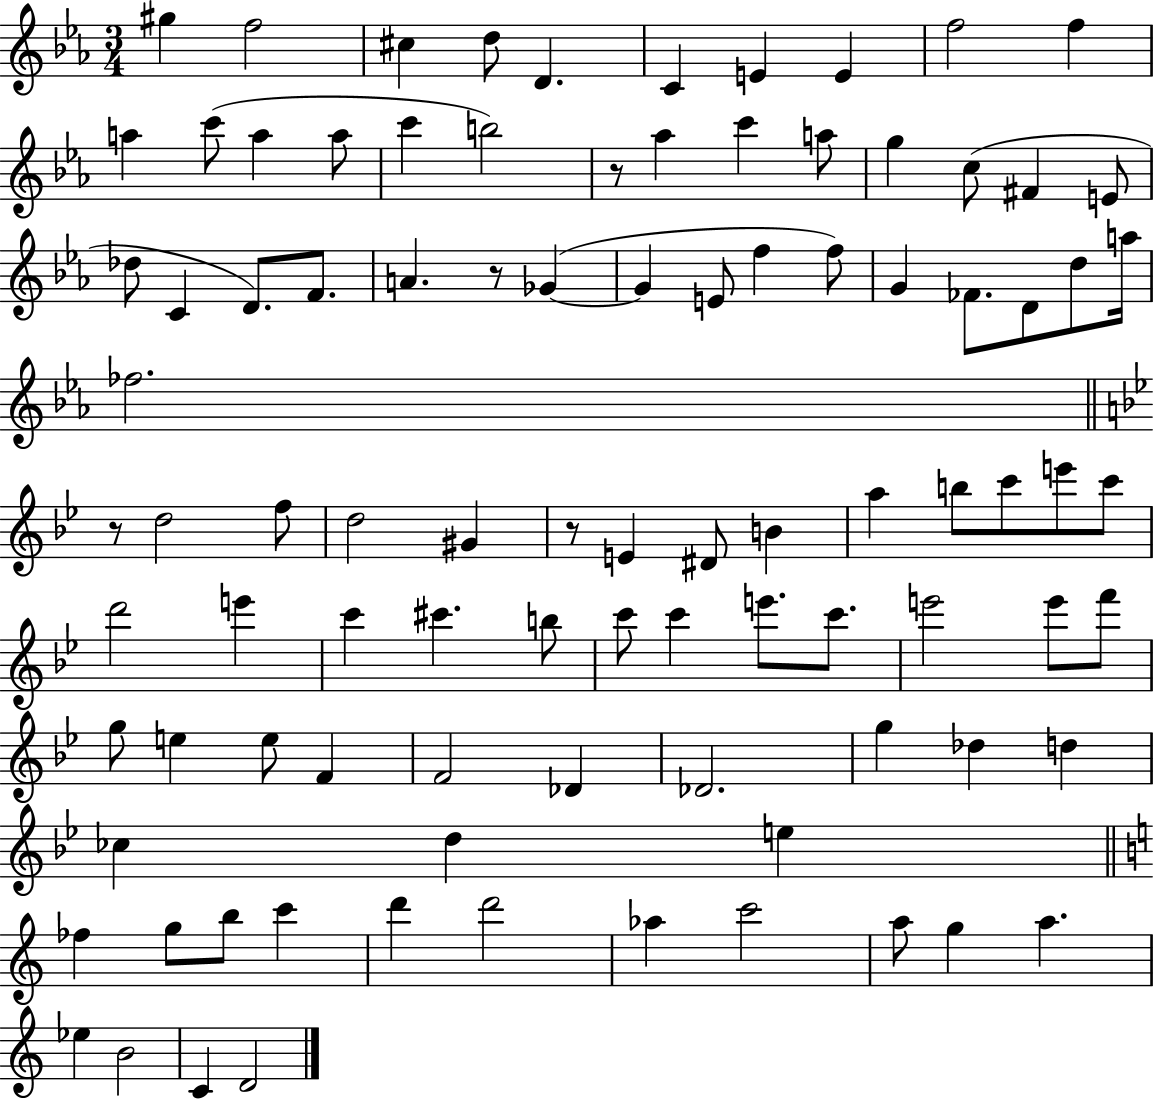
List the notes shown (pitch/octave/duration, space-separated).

G#5/q F5/h C#5/q D5/e D4/q. C4/q E4/q E4/q F5/h F5/q A5/q C6/e A5/q A5/e C6/q B5/h R/e Ab5/q C6/q A5/e G5/q C5/e F#4/q E4/e Db5/e C4/q D4/e. F4/e. A4/q. R/e Gb4/q Gb4/q E4/e F5/q F5/e G4/q Fb4/e. D4/e D5/e A5/s Fb5/h. R/e D5/h F5/e D5/h G#4/q R/e E4/q D#4/e B4/q A5/q B5/e C6/e E6/e C6/e D6/h E6/q C6/q C#6/q. B5/e C6/e C6/q E6/e. C6/e. E6/h E6/e F6/e G5/e E5/q E5/e F4/q F4/h Db4/q Db4/h. G5/q Db5/q D5/q Cb5/q D5/q E5/q Fb5/q G5/e B5/e C6/q D6/q D6/h Ab5/q C6/h A5/e G5/q A5/q. Eb5/q B4/h C4/q D4/h